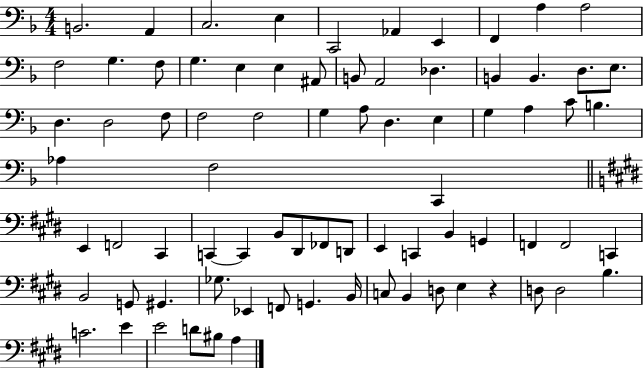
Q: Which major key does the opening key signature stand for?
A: F major